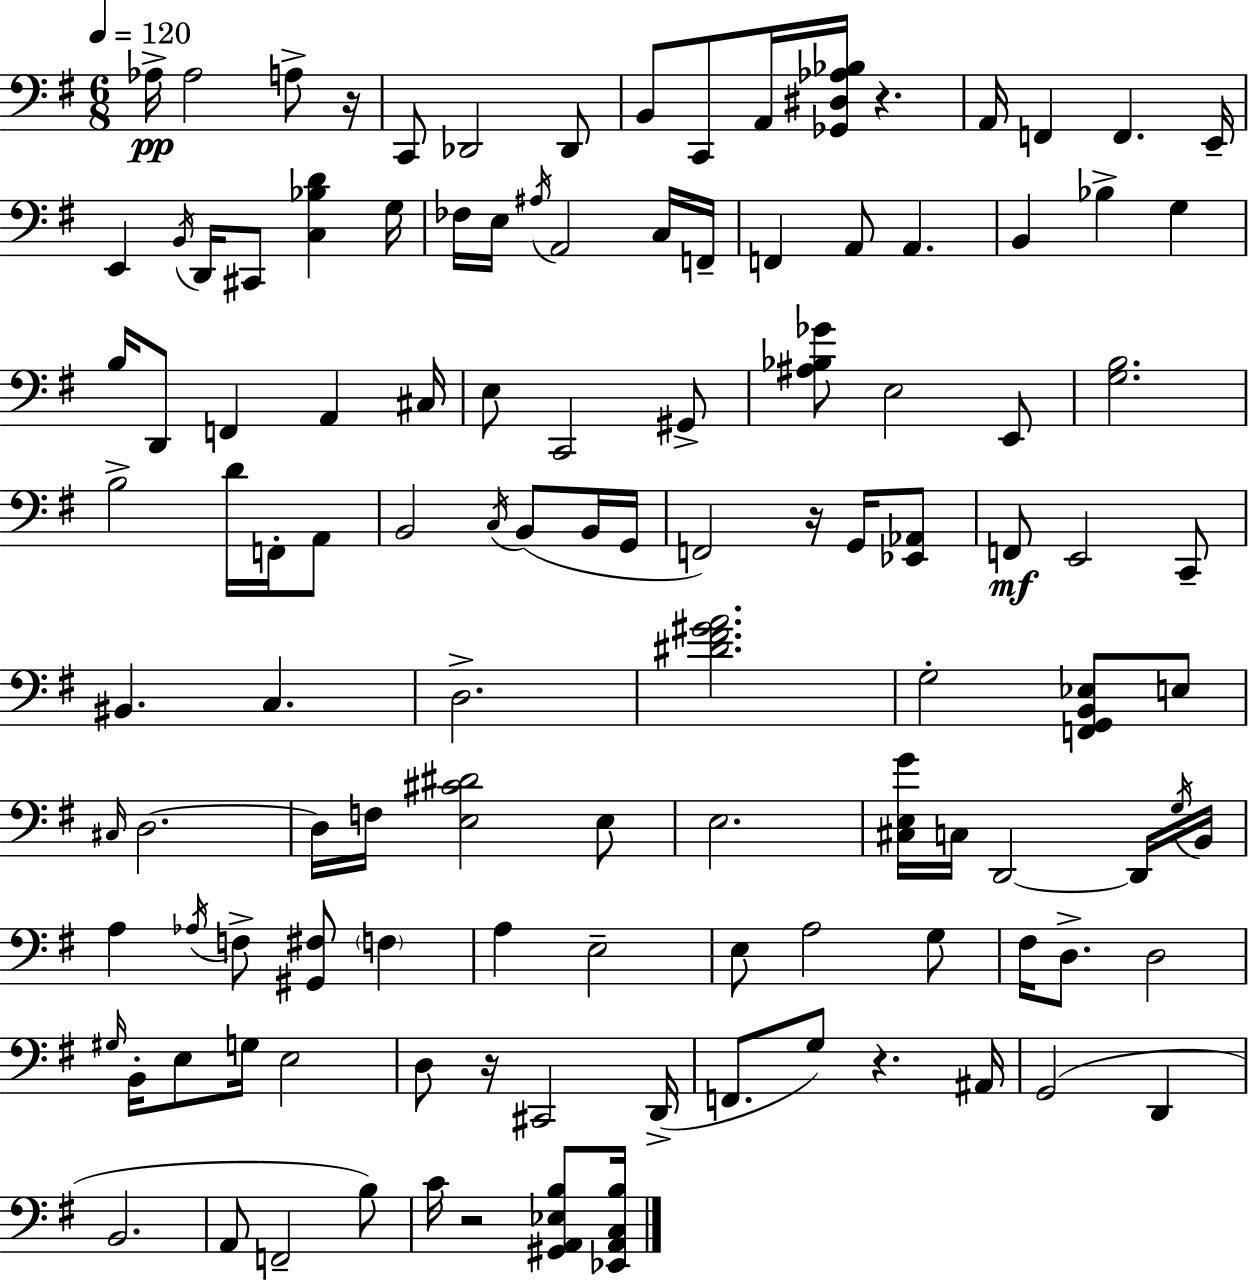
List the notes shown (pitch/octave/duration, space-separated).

Ab3/s Ab3/h A3/e R/s C2/e Db2/h Db2/e B2/e C2/e A2/s [Gb2,D#3,Ab3,Bb3]/s R/q. A2/s F2/q F2/q. E2/s E2/q {B2/s} D2/s C#2/e [C3,Bb3,D4]/q G3/s Fb3/s E3/s {A#3/s} A2/h C3/s F2/s F2/q A2/e A2/q. B2/q Bb3/q G3/q B3/s D2/e F2/q A2/q C#3/s E3/e C2/h G#2/e [A#3,Bb3,Gb4]/e E3/h E2/e [G3,B3]/h. B3/h D4/s F2/s A2/e B2/h {C3/s} B2/e B2/s G2/s F2/h R/s G2/s [Eb2,Ab2]/e F2/e E2/h C2/e B#2/q. C3/q. D3/h. [D#4,F#4,G#4,A4]/h. G3/h [F2,G2,B2,Eb3]/e E3/e {C#3/s} D3/h. D3/s F3/s [E3,C#4,D#4]/h E3/e E3/h. [C#3,E3,G4]/s C3/s D2/h D2/s {G3/s} B2/s A3/q {Ab3/s} F3/e [G#2,F#3]/e F3/q A3/q E3/h E3/e A3/h G3/e F#3/s D3/e. D3/h {G#3/s} B2/s E3/e G3/s E3/h D3/e R/s C#2/h D2/s F2/e. G3/e R/q. A#2/s G2/h D2/q B2/h. A2/e F2/h B3/e C4/s R/h [G#2,A2,Eb3,B3]/e [Eb2,A2,C3,B3]/s